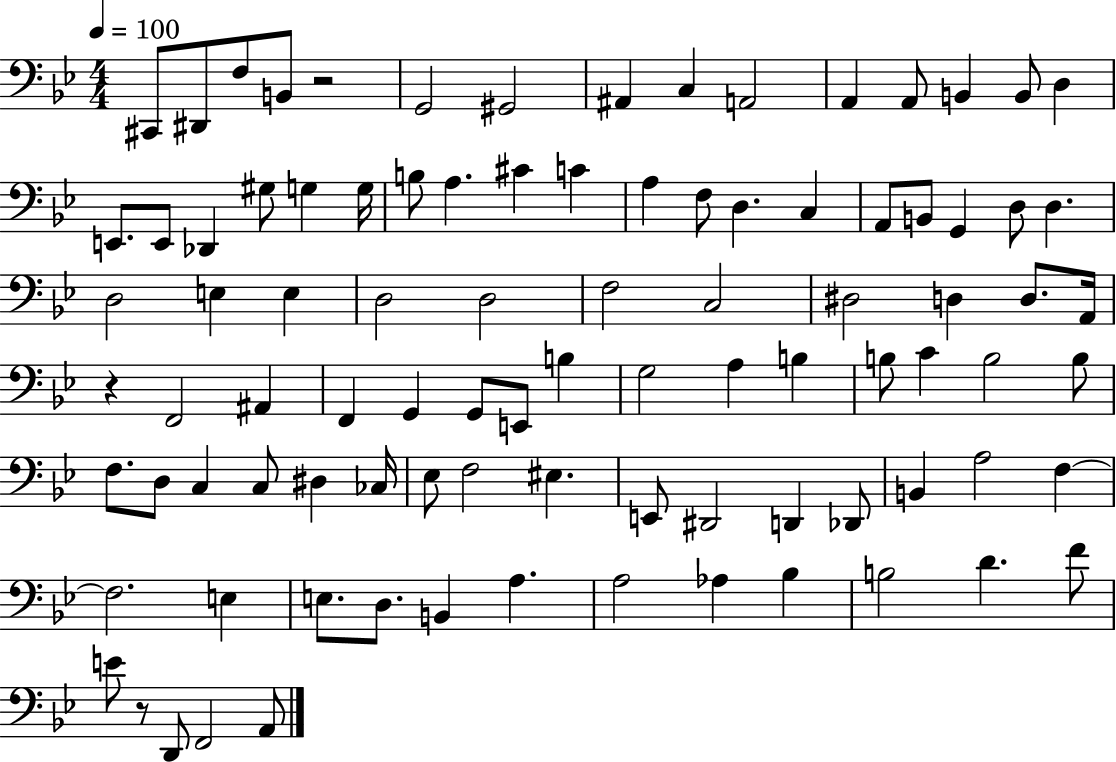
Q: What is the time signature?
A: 4/4